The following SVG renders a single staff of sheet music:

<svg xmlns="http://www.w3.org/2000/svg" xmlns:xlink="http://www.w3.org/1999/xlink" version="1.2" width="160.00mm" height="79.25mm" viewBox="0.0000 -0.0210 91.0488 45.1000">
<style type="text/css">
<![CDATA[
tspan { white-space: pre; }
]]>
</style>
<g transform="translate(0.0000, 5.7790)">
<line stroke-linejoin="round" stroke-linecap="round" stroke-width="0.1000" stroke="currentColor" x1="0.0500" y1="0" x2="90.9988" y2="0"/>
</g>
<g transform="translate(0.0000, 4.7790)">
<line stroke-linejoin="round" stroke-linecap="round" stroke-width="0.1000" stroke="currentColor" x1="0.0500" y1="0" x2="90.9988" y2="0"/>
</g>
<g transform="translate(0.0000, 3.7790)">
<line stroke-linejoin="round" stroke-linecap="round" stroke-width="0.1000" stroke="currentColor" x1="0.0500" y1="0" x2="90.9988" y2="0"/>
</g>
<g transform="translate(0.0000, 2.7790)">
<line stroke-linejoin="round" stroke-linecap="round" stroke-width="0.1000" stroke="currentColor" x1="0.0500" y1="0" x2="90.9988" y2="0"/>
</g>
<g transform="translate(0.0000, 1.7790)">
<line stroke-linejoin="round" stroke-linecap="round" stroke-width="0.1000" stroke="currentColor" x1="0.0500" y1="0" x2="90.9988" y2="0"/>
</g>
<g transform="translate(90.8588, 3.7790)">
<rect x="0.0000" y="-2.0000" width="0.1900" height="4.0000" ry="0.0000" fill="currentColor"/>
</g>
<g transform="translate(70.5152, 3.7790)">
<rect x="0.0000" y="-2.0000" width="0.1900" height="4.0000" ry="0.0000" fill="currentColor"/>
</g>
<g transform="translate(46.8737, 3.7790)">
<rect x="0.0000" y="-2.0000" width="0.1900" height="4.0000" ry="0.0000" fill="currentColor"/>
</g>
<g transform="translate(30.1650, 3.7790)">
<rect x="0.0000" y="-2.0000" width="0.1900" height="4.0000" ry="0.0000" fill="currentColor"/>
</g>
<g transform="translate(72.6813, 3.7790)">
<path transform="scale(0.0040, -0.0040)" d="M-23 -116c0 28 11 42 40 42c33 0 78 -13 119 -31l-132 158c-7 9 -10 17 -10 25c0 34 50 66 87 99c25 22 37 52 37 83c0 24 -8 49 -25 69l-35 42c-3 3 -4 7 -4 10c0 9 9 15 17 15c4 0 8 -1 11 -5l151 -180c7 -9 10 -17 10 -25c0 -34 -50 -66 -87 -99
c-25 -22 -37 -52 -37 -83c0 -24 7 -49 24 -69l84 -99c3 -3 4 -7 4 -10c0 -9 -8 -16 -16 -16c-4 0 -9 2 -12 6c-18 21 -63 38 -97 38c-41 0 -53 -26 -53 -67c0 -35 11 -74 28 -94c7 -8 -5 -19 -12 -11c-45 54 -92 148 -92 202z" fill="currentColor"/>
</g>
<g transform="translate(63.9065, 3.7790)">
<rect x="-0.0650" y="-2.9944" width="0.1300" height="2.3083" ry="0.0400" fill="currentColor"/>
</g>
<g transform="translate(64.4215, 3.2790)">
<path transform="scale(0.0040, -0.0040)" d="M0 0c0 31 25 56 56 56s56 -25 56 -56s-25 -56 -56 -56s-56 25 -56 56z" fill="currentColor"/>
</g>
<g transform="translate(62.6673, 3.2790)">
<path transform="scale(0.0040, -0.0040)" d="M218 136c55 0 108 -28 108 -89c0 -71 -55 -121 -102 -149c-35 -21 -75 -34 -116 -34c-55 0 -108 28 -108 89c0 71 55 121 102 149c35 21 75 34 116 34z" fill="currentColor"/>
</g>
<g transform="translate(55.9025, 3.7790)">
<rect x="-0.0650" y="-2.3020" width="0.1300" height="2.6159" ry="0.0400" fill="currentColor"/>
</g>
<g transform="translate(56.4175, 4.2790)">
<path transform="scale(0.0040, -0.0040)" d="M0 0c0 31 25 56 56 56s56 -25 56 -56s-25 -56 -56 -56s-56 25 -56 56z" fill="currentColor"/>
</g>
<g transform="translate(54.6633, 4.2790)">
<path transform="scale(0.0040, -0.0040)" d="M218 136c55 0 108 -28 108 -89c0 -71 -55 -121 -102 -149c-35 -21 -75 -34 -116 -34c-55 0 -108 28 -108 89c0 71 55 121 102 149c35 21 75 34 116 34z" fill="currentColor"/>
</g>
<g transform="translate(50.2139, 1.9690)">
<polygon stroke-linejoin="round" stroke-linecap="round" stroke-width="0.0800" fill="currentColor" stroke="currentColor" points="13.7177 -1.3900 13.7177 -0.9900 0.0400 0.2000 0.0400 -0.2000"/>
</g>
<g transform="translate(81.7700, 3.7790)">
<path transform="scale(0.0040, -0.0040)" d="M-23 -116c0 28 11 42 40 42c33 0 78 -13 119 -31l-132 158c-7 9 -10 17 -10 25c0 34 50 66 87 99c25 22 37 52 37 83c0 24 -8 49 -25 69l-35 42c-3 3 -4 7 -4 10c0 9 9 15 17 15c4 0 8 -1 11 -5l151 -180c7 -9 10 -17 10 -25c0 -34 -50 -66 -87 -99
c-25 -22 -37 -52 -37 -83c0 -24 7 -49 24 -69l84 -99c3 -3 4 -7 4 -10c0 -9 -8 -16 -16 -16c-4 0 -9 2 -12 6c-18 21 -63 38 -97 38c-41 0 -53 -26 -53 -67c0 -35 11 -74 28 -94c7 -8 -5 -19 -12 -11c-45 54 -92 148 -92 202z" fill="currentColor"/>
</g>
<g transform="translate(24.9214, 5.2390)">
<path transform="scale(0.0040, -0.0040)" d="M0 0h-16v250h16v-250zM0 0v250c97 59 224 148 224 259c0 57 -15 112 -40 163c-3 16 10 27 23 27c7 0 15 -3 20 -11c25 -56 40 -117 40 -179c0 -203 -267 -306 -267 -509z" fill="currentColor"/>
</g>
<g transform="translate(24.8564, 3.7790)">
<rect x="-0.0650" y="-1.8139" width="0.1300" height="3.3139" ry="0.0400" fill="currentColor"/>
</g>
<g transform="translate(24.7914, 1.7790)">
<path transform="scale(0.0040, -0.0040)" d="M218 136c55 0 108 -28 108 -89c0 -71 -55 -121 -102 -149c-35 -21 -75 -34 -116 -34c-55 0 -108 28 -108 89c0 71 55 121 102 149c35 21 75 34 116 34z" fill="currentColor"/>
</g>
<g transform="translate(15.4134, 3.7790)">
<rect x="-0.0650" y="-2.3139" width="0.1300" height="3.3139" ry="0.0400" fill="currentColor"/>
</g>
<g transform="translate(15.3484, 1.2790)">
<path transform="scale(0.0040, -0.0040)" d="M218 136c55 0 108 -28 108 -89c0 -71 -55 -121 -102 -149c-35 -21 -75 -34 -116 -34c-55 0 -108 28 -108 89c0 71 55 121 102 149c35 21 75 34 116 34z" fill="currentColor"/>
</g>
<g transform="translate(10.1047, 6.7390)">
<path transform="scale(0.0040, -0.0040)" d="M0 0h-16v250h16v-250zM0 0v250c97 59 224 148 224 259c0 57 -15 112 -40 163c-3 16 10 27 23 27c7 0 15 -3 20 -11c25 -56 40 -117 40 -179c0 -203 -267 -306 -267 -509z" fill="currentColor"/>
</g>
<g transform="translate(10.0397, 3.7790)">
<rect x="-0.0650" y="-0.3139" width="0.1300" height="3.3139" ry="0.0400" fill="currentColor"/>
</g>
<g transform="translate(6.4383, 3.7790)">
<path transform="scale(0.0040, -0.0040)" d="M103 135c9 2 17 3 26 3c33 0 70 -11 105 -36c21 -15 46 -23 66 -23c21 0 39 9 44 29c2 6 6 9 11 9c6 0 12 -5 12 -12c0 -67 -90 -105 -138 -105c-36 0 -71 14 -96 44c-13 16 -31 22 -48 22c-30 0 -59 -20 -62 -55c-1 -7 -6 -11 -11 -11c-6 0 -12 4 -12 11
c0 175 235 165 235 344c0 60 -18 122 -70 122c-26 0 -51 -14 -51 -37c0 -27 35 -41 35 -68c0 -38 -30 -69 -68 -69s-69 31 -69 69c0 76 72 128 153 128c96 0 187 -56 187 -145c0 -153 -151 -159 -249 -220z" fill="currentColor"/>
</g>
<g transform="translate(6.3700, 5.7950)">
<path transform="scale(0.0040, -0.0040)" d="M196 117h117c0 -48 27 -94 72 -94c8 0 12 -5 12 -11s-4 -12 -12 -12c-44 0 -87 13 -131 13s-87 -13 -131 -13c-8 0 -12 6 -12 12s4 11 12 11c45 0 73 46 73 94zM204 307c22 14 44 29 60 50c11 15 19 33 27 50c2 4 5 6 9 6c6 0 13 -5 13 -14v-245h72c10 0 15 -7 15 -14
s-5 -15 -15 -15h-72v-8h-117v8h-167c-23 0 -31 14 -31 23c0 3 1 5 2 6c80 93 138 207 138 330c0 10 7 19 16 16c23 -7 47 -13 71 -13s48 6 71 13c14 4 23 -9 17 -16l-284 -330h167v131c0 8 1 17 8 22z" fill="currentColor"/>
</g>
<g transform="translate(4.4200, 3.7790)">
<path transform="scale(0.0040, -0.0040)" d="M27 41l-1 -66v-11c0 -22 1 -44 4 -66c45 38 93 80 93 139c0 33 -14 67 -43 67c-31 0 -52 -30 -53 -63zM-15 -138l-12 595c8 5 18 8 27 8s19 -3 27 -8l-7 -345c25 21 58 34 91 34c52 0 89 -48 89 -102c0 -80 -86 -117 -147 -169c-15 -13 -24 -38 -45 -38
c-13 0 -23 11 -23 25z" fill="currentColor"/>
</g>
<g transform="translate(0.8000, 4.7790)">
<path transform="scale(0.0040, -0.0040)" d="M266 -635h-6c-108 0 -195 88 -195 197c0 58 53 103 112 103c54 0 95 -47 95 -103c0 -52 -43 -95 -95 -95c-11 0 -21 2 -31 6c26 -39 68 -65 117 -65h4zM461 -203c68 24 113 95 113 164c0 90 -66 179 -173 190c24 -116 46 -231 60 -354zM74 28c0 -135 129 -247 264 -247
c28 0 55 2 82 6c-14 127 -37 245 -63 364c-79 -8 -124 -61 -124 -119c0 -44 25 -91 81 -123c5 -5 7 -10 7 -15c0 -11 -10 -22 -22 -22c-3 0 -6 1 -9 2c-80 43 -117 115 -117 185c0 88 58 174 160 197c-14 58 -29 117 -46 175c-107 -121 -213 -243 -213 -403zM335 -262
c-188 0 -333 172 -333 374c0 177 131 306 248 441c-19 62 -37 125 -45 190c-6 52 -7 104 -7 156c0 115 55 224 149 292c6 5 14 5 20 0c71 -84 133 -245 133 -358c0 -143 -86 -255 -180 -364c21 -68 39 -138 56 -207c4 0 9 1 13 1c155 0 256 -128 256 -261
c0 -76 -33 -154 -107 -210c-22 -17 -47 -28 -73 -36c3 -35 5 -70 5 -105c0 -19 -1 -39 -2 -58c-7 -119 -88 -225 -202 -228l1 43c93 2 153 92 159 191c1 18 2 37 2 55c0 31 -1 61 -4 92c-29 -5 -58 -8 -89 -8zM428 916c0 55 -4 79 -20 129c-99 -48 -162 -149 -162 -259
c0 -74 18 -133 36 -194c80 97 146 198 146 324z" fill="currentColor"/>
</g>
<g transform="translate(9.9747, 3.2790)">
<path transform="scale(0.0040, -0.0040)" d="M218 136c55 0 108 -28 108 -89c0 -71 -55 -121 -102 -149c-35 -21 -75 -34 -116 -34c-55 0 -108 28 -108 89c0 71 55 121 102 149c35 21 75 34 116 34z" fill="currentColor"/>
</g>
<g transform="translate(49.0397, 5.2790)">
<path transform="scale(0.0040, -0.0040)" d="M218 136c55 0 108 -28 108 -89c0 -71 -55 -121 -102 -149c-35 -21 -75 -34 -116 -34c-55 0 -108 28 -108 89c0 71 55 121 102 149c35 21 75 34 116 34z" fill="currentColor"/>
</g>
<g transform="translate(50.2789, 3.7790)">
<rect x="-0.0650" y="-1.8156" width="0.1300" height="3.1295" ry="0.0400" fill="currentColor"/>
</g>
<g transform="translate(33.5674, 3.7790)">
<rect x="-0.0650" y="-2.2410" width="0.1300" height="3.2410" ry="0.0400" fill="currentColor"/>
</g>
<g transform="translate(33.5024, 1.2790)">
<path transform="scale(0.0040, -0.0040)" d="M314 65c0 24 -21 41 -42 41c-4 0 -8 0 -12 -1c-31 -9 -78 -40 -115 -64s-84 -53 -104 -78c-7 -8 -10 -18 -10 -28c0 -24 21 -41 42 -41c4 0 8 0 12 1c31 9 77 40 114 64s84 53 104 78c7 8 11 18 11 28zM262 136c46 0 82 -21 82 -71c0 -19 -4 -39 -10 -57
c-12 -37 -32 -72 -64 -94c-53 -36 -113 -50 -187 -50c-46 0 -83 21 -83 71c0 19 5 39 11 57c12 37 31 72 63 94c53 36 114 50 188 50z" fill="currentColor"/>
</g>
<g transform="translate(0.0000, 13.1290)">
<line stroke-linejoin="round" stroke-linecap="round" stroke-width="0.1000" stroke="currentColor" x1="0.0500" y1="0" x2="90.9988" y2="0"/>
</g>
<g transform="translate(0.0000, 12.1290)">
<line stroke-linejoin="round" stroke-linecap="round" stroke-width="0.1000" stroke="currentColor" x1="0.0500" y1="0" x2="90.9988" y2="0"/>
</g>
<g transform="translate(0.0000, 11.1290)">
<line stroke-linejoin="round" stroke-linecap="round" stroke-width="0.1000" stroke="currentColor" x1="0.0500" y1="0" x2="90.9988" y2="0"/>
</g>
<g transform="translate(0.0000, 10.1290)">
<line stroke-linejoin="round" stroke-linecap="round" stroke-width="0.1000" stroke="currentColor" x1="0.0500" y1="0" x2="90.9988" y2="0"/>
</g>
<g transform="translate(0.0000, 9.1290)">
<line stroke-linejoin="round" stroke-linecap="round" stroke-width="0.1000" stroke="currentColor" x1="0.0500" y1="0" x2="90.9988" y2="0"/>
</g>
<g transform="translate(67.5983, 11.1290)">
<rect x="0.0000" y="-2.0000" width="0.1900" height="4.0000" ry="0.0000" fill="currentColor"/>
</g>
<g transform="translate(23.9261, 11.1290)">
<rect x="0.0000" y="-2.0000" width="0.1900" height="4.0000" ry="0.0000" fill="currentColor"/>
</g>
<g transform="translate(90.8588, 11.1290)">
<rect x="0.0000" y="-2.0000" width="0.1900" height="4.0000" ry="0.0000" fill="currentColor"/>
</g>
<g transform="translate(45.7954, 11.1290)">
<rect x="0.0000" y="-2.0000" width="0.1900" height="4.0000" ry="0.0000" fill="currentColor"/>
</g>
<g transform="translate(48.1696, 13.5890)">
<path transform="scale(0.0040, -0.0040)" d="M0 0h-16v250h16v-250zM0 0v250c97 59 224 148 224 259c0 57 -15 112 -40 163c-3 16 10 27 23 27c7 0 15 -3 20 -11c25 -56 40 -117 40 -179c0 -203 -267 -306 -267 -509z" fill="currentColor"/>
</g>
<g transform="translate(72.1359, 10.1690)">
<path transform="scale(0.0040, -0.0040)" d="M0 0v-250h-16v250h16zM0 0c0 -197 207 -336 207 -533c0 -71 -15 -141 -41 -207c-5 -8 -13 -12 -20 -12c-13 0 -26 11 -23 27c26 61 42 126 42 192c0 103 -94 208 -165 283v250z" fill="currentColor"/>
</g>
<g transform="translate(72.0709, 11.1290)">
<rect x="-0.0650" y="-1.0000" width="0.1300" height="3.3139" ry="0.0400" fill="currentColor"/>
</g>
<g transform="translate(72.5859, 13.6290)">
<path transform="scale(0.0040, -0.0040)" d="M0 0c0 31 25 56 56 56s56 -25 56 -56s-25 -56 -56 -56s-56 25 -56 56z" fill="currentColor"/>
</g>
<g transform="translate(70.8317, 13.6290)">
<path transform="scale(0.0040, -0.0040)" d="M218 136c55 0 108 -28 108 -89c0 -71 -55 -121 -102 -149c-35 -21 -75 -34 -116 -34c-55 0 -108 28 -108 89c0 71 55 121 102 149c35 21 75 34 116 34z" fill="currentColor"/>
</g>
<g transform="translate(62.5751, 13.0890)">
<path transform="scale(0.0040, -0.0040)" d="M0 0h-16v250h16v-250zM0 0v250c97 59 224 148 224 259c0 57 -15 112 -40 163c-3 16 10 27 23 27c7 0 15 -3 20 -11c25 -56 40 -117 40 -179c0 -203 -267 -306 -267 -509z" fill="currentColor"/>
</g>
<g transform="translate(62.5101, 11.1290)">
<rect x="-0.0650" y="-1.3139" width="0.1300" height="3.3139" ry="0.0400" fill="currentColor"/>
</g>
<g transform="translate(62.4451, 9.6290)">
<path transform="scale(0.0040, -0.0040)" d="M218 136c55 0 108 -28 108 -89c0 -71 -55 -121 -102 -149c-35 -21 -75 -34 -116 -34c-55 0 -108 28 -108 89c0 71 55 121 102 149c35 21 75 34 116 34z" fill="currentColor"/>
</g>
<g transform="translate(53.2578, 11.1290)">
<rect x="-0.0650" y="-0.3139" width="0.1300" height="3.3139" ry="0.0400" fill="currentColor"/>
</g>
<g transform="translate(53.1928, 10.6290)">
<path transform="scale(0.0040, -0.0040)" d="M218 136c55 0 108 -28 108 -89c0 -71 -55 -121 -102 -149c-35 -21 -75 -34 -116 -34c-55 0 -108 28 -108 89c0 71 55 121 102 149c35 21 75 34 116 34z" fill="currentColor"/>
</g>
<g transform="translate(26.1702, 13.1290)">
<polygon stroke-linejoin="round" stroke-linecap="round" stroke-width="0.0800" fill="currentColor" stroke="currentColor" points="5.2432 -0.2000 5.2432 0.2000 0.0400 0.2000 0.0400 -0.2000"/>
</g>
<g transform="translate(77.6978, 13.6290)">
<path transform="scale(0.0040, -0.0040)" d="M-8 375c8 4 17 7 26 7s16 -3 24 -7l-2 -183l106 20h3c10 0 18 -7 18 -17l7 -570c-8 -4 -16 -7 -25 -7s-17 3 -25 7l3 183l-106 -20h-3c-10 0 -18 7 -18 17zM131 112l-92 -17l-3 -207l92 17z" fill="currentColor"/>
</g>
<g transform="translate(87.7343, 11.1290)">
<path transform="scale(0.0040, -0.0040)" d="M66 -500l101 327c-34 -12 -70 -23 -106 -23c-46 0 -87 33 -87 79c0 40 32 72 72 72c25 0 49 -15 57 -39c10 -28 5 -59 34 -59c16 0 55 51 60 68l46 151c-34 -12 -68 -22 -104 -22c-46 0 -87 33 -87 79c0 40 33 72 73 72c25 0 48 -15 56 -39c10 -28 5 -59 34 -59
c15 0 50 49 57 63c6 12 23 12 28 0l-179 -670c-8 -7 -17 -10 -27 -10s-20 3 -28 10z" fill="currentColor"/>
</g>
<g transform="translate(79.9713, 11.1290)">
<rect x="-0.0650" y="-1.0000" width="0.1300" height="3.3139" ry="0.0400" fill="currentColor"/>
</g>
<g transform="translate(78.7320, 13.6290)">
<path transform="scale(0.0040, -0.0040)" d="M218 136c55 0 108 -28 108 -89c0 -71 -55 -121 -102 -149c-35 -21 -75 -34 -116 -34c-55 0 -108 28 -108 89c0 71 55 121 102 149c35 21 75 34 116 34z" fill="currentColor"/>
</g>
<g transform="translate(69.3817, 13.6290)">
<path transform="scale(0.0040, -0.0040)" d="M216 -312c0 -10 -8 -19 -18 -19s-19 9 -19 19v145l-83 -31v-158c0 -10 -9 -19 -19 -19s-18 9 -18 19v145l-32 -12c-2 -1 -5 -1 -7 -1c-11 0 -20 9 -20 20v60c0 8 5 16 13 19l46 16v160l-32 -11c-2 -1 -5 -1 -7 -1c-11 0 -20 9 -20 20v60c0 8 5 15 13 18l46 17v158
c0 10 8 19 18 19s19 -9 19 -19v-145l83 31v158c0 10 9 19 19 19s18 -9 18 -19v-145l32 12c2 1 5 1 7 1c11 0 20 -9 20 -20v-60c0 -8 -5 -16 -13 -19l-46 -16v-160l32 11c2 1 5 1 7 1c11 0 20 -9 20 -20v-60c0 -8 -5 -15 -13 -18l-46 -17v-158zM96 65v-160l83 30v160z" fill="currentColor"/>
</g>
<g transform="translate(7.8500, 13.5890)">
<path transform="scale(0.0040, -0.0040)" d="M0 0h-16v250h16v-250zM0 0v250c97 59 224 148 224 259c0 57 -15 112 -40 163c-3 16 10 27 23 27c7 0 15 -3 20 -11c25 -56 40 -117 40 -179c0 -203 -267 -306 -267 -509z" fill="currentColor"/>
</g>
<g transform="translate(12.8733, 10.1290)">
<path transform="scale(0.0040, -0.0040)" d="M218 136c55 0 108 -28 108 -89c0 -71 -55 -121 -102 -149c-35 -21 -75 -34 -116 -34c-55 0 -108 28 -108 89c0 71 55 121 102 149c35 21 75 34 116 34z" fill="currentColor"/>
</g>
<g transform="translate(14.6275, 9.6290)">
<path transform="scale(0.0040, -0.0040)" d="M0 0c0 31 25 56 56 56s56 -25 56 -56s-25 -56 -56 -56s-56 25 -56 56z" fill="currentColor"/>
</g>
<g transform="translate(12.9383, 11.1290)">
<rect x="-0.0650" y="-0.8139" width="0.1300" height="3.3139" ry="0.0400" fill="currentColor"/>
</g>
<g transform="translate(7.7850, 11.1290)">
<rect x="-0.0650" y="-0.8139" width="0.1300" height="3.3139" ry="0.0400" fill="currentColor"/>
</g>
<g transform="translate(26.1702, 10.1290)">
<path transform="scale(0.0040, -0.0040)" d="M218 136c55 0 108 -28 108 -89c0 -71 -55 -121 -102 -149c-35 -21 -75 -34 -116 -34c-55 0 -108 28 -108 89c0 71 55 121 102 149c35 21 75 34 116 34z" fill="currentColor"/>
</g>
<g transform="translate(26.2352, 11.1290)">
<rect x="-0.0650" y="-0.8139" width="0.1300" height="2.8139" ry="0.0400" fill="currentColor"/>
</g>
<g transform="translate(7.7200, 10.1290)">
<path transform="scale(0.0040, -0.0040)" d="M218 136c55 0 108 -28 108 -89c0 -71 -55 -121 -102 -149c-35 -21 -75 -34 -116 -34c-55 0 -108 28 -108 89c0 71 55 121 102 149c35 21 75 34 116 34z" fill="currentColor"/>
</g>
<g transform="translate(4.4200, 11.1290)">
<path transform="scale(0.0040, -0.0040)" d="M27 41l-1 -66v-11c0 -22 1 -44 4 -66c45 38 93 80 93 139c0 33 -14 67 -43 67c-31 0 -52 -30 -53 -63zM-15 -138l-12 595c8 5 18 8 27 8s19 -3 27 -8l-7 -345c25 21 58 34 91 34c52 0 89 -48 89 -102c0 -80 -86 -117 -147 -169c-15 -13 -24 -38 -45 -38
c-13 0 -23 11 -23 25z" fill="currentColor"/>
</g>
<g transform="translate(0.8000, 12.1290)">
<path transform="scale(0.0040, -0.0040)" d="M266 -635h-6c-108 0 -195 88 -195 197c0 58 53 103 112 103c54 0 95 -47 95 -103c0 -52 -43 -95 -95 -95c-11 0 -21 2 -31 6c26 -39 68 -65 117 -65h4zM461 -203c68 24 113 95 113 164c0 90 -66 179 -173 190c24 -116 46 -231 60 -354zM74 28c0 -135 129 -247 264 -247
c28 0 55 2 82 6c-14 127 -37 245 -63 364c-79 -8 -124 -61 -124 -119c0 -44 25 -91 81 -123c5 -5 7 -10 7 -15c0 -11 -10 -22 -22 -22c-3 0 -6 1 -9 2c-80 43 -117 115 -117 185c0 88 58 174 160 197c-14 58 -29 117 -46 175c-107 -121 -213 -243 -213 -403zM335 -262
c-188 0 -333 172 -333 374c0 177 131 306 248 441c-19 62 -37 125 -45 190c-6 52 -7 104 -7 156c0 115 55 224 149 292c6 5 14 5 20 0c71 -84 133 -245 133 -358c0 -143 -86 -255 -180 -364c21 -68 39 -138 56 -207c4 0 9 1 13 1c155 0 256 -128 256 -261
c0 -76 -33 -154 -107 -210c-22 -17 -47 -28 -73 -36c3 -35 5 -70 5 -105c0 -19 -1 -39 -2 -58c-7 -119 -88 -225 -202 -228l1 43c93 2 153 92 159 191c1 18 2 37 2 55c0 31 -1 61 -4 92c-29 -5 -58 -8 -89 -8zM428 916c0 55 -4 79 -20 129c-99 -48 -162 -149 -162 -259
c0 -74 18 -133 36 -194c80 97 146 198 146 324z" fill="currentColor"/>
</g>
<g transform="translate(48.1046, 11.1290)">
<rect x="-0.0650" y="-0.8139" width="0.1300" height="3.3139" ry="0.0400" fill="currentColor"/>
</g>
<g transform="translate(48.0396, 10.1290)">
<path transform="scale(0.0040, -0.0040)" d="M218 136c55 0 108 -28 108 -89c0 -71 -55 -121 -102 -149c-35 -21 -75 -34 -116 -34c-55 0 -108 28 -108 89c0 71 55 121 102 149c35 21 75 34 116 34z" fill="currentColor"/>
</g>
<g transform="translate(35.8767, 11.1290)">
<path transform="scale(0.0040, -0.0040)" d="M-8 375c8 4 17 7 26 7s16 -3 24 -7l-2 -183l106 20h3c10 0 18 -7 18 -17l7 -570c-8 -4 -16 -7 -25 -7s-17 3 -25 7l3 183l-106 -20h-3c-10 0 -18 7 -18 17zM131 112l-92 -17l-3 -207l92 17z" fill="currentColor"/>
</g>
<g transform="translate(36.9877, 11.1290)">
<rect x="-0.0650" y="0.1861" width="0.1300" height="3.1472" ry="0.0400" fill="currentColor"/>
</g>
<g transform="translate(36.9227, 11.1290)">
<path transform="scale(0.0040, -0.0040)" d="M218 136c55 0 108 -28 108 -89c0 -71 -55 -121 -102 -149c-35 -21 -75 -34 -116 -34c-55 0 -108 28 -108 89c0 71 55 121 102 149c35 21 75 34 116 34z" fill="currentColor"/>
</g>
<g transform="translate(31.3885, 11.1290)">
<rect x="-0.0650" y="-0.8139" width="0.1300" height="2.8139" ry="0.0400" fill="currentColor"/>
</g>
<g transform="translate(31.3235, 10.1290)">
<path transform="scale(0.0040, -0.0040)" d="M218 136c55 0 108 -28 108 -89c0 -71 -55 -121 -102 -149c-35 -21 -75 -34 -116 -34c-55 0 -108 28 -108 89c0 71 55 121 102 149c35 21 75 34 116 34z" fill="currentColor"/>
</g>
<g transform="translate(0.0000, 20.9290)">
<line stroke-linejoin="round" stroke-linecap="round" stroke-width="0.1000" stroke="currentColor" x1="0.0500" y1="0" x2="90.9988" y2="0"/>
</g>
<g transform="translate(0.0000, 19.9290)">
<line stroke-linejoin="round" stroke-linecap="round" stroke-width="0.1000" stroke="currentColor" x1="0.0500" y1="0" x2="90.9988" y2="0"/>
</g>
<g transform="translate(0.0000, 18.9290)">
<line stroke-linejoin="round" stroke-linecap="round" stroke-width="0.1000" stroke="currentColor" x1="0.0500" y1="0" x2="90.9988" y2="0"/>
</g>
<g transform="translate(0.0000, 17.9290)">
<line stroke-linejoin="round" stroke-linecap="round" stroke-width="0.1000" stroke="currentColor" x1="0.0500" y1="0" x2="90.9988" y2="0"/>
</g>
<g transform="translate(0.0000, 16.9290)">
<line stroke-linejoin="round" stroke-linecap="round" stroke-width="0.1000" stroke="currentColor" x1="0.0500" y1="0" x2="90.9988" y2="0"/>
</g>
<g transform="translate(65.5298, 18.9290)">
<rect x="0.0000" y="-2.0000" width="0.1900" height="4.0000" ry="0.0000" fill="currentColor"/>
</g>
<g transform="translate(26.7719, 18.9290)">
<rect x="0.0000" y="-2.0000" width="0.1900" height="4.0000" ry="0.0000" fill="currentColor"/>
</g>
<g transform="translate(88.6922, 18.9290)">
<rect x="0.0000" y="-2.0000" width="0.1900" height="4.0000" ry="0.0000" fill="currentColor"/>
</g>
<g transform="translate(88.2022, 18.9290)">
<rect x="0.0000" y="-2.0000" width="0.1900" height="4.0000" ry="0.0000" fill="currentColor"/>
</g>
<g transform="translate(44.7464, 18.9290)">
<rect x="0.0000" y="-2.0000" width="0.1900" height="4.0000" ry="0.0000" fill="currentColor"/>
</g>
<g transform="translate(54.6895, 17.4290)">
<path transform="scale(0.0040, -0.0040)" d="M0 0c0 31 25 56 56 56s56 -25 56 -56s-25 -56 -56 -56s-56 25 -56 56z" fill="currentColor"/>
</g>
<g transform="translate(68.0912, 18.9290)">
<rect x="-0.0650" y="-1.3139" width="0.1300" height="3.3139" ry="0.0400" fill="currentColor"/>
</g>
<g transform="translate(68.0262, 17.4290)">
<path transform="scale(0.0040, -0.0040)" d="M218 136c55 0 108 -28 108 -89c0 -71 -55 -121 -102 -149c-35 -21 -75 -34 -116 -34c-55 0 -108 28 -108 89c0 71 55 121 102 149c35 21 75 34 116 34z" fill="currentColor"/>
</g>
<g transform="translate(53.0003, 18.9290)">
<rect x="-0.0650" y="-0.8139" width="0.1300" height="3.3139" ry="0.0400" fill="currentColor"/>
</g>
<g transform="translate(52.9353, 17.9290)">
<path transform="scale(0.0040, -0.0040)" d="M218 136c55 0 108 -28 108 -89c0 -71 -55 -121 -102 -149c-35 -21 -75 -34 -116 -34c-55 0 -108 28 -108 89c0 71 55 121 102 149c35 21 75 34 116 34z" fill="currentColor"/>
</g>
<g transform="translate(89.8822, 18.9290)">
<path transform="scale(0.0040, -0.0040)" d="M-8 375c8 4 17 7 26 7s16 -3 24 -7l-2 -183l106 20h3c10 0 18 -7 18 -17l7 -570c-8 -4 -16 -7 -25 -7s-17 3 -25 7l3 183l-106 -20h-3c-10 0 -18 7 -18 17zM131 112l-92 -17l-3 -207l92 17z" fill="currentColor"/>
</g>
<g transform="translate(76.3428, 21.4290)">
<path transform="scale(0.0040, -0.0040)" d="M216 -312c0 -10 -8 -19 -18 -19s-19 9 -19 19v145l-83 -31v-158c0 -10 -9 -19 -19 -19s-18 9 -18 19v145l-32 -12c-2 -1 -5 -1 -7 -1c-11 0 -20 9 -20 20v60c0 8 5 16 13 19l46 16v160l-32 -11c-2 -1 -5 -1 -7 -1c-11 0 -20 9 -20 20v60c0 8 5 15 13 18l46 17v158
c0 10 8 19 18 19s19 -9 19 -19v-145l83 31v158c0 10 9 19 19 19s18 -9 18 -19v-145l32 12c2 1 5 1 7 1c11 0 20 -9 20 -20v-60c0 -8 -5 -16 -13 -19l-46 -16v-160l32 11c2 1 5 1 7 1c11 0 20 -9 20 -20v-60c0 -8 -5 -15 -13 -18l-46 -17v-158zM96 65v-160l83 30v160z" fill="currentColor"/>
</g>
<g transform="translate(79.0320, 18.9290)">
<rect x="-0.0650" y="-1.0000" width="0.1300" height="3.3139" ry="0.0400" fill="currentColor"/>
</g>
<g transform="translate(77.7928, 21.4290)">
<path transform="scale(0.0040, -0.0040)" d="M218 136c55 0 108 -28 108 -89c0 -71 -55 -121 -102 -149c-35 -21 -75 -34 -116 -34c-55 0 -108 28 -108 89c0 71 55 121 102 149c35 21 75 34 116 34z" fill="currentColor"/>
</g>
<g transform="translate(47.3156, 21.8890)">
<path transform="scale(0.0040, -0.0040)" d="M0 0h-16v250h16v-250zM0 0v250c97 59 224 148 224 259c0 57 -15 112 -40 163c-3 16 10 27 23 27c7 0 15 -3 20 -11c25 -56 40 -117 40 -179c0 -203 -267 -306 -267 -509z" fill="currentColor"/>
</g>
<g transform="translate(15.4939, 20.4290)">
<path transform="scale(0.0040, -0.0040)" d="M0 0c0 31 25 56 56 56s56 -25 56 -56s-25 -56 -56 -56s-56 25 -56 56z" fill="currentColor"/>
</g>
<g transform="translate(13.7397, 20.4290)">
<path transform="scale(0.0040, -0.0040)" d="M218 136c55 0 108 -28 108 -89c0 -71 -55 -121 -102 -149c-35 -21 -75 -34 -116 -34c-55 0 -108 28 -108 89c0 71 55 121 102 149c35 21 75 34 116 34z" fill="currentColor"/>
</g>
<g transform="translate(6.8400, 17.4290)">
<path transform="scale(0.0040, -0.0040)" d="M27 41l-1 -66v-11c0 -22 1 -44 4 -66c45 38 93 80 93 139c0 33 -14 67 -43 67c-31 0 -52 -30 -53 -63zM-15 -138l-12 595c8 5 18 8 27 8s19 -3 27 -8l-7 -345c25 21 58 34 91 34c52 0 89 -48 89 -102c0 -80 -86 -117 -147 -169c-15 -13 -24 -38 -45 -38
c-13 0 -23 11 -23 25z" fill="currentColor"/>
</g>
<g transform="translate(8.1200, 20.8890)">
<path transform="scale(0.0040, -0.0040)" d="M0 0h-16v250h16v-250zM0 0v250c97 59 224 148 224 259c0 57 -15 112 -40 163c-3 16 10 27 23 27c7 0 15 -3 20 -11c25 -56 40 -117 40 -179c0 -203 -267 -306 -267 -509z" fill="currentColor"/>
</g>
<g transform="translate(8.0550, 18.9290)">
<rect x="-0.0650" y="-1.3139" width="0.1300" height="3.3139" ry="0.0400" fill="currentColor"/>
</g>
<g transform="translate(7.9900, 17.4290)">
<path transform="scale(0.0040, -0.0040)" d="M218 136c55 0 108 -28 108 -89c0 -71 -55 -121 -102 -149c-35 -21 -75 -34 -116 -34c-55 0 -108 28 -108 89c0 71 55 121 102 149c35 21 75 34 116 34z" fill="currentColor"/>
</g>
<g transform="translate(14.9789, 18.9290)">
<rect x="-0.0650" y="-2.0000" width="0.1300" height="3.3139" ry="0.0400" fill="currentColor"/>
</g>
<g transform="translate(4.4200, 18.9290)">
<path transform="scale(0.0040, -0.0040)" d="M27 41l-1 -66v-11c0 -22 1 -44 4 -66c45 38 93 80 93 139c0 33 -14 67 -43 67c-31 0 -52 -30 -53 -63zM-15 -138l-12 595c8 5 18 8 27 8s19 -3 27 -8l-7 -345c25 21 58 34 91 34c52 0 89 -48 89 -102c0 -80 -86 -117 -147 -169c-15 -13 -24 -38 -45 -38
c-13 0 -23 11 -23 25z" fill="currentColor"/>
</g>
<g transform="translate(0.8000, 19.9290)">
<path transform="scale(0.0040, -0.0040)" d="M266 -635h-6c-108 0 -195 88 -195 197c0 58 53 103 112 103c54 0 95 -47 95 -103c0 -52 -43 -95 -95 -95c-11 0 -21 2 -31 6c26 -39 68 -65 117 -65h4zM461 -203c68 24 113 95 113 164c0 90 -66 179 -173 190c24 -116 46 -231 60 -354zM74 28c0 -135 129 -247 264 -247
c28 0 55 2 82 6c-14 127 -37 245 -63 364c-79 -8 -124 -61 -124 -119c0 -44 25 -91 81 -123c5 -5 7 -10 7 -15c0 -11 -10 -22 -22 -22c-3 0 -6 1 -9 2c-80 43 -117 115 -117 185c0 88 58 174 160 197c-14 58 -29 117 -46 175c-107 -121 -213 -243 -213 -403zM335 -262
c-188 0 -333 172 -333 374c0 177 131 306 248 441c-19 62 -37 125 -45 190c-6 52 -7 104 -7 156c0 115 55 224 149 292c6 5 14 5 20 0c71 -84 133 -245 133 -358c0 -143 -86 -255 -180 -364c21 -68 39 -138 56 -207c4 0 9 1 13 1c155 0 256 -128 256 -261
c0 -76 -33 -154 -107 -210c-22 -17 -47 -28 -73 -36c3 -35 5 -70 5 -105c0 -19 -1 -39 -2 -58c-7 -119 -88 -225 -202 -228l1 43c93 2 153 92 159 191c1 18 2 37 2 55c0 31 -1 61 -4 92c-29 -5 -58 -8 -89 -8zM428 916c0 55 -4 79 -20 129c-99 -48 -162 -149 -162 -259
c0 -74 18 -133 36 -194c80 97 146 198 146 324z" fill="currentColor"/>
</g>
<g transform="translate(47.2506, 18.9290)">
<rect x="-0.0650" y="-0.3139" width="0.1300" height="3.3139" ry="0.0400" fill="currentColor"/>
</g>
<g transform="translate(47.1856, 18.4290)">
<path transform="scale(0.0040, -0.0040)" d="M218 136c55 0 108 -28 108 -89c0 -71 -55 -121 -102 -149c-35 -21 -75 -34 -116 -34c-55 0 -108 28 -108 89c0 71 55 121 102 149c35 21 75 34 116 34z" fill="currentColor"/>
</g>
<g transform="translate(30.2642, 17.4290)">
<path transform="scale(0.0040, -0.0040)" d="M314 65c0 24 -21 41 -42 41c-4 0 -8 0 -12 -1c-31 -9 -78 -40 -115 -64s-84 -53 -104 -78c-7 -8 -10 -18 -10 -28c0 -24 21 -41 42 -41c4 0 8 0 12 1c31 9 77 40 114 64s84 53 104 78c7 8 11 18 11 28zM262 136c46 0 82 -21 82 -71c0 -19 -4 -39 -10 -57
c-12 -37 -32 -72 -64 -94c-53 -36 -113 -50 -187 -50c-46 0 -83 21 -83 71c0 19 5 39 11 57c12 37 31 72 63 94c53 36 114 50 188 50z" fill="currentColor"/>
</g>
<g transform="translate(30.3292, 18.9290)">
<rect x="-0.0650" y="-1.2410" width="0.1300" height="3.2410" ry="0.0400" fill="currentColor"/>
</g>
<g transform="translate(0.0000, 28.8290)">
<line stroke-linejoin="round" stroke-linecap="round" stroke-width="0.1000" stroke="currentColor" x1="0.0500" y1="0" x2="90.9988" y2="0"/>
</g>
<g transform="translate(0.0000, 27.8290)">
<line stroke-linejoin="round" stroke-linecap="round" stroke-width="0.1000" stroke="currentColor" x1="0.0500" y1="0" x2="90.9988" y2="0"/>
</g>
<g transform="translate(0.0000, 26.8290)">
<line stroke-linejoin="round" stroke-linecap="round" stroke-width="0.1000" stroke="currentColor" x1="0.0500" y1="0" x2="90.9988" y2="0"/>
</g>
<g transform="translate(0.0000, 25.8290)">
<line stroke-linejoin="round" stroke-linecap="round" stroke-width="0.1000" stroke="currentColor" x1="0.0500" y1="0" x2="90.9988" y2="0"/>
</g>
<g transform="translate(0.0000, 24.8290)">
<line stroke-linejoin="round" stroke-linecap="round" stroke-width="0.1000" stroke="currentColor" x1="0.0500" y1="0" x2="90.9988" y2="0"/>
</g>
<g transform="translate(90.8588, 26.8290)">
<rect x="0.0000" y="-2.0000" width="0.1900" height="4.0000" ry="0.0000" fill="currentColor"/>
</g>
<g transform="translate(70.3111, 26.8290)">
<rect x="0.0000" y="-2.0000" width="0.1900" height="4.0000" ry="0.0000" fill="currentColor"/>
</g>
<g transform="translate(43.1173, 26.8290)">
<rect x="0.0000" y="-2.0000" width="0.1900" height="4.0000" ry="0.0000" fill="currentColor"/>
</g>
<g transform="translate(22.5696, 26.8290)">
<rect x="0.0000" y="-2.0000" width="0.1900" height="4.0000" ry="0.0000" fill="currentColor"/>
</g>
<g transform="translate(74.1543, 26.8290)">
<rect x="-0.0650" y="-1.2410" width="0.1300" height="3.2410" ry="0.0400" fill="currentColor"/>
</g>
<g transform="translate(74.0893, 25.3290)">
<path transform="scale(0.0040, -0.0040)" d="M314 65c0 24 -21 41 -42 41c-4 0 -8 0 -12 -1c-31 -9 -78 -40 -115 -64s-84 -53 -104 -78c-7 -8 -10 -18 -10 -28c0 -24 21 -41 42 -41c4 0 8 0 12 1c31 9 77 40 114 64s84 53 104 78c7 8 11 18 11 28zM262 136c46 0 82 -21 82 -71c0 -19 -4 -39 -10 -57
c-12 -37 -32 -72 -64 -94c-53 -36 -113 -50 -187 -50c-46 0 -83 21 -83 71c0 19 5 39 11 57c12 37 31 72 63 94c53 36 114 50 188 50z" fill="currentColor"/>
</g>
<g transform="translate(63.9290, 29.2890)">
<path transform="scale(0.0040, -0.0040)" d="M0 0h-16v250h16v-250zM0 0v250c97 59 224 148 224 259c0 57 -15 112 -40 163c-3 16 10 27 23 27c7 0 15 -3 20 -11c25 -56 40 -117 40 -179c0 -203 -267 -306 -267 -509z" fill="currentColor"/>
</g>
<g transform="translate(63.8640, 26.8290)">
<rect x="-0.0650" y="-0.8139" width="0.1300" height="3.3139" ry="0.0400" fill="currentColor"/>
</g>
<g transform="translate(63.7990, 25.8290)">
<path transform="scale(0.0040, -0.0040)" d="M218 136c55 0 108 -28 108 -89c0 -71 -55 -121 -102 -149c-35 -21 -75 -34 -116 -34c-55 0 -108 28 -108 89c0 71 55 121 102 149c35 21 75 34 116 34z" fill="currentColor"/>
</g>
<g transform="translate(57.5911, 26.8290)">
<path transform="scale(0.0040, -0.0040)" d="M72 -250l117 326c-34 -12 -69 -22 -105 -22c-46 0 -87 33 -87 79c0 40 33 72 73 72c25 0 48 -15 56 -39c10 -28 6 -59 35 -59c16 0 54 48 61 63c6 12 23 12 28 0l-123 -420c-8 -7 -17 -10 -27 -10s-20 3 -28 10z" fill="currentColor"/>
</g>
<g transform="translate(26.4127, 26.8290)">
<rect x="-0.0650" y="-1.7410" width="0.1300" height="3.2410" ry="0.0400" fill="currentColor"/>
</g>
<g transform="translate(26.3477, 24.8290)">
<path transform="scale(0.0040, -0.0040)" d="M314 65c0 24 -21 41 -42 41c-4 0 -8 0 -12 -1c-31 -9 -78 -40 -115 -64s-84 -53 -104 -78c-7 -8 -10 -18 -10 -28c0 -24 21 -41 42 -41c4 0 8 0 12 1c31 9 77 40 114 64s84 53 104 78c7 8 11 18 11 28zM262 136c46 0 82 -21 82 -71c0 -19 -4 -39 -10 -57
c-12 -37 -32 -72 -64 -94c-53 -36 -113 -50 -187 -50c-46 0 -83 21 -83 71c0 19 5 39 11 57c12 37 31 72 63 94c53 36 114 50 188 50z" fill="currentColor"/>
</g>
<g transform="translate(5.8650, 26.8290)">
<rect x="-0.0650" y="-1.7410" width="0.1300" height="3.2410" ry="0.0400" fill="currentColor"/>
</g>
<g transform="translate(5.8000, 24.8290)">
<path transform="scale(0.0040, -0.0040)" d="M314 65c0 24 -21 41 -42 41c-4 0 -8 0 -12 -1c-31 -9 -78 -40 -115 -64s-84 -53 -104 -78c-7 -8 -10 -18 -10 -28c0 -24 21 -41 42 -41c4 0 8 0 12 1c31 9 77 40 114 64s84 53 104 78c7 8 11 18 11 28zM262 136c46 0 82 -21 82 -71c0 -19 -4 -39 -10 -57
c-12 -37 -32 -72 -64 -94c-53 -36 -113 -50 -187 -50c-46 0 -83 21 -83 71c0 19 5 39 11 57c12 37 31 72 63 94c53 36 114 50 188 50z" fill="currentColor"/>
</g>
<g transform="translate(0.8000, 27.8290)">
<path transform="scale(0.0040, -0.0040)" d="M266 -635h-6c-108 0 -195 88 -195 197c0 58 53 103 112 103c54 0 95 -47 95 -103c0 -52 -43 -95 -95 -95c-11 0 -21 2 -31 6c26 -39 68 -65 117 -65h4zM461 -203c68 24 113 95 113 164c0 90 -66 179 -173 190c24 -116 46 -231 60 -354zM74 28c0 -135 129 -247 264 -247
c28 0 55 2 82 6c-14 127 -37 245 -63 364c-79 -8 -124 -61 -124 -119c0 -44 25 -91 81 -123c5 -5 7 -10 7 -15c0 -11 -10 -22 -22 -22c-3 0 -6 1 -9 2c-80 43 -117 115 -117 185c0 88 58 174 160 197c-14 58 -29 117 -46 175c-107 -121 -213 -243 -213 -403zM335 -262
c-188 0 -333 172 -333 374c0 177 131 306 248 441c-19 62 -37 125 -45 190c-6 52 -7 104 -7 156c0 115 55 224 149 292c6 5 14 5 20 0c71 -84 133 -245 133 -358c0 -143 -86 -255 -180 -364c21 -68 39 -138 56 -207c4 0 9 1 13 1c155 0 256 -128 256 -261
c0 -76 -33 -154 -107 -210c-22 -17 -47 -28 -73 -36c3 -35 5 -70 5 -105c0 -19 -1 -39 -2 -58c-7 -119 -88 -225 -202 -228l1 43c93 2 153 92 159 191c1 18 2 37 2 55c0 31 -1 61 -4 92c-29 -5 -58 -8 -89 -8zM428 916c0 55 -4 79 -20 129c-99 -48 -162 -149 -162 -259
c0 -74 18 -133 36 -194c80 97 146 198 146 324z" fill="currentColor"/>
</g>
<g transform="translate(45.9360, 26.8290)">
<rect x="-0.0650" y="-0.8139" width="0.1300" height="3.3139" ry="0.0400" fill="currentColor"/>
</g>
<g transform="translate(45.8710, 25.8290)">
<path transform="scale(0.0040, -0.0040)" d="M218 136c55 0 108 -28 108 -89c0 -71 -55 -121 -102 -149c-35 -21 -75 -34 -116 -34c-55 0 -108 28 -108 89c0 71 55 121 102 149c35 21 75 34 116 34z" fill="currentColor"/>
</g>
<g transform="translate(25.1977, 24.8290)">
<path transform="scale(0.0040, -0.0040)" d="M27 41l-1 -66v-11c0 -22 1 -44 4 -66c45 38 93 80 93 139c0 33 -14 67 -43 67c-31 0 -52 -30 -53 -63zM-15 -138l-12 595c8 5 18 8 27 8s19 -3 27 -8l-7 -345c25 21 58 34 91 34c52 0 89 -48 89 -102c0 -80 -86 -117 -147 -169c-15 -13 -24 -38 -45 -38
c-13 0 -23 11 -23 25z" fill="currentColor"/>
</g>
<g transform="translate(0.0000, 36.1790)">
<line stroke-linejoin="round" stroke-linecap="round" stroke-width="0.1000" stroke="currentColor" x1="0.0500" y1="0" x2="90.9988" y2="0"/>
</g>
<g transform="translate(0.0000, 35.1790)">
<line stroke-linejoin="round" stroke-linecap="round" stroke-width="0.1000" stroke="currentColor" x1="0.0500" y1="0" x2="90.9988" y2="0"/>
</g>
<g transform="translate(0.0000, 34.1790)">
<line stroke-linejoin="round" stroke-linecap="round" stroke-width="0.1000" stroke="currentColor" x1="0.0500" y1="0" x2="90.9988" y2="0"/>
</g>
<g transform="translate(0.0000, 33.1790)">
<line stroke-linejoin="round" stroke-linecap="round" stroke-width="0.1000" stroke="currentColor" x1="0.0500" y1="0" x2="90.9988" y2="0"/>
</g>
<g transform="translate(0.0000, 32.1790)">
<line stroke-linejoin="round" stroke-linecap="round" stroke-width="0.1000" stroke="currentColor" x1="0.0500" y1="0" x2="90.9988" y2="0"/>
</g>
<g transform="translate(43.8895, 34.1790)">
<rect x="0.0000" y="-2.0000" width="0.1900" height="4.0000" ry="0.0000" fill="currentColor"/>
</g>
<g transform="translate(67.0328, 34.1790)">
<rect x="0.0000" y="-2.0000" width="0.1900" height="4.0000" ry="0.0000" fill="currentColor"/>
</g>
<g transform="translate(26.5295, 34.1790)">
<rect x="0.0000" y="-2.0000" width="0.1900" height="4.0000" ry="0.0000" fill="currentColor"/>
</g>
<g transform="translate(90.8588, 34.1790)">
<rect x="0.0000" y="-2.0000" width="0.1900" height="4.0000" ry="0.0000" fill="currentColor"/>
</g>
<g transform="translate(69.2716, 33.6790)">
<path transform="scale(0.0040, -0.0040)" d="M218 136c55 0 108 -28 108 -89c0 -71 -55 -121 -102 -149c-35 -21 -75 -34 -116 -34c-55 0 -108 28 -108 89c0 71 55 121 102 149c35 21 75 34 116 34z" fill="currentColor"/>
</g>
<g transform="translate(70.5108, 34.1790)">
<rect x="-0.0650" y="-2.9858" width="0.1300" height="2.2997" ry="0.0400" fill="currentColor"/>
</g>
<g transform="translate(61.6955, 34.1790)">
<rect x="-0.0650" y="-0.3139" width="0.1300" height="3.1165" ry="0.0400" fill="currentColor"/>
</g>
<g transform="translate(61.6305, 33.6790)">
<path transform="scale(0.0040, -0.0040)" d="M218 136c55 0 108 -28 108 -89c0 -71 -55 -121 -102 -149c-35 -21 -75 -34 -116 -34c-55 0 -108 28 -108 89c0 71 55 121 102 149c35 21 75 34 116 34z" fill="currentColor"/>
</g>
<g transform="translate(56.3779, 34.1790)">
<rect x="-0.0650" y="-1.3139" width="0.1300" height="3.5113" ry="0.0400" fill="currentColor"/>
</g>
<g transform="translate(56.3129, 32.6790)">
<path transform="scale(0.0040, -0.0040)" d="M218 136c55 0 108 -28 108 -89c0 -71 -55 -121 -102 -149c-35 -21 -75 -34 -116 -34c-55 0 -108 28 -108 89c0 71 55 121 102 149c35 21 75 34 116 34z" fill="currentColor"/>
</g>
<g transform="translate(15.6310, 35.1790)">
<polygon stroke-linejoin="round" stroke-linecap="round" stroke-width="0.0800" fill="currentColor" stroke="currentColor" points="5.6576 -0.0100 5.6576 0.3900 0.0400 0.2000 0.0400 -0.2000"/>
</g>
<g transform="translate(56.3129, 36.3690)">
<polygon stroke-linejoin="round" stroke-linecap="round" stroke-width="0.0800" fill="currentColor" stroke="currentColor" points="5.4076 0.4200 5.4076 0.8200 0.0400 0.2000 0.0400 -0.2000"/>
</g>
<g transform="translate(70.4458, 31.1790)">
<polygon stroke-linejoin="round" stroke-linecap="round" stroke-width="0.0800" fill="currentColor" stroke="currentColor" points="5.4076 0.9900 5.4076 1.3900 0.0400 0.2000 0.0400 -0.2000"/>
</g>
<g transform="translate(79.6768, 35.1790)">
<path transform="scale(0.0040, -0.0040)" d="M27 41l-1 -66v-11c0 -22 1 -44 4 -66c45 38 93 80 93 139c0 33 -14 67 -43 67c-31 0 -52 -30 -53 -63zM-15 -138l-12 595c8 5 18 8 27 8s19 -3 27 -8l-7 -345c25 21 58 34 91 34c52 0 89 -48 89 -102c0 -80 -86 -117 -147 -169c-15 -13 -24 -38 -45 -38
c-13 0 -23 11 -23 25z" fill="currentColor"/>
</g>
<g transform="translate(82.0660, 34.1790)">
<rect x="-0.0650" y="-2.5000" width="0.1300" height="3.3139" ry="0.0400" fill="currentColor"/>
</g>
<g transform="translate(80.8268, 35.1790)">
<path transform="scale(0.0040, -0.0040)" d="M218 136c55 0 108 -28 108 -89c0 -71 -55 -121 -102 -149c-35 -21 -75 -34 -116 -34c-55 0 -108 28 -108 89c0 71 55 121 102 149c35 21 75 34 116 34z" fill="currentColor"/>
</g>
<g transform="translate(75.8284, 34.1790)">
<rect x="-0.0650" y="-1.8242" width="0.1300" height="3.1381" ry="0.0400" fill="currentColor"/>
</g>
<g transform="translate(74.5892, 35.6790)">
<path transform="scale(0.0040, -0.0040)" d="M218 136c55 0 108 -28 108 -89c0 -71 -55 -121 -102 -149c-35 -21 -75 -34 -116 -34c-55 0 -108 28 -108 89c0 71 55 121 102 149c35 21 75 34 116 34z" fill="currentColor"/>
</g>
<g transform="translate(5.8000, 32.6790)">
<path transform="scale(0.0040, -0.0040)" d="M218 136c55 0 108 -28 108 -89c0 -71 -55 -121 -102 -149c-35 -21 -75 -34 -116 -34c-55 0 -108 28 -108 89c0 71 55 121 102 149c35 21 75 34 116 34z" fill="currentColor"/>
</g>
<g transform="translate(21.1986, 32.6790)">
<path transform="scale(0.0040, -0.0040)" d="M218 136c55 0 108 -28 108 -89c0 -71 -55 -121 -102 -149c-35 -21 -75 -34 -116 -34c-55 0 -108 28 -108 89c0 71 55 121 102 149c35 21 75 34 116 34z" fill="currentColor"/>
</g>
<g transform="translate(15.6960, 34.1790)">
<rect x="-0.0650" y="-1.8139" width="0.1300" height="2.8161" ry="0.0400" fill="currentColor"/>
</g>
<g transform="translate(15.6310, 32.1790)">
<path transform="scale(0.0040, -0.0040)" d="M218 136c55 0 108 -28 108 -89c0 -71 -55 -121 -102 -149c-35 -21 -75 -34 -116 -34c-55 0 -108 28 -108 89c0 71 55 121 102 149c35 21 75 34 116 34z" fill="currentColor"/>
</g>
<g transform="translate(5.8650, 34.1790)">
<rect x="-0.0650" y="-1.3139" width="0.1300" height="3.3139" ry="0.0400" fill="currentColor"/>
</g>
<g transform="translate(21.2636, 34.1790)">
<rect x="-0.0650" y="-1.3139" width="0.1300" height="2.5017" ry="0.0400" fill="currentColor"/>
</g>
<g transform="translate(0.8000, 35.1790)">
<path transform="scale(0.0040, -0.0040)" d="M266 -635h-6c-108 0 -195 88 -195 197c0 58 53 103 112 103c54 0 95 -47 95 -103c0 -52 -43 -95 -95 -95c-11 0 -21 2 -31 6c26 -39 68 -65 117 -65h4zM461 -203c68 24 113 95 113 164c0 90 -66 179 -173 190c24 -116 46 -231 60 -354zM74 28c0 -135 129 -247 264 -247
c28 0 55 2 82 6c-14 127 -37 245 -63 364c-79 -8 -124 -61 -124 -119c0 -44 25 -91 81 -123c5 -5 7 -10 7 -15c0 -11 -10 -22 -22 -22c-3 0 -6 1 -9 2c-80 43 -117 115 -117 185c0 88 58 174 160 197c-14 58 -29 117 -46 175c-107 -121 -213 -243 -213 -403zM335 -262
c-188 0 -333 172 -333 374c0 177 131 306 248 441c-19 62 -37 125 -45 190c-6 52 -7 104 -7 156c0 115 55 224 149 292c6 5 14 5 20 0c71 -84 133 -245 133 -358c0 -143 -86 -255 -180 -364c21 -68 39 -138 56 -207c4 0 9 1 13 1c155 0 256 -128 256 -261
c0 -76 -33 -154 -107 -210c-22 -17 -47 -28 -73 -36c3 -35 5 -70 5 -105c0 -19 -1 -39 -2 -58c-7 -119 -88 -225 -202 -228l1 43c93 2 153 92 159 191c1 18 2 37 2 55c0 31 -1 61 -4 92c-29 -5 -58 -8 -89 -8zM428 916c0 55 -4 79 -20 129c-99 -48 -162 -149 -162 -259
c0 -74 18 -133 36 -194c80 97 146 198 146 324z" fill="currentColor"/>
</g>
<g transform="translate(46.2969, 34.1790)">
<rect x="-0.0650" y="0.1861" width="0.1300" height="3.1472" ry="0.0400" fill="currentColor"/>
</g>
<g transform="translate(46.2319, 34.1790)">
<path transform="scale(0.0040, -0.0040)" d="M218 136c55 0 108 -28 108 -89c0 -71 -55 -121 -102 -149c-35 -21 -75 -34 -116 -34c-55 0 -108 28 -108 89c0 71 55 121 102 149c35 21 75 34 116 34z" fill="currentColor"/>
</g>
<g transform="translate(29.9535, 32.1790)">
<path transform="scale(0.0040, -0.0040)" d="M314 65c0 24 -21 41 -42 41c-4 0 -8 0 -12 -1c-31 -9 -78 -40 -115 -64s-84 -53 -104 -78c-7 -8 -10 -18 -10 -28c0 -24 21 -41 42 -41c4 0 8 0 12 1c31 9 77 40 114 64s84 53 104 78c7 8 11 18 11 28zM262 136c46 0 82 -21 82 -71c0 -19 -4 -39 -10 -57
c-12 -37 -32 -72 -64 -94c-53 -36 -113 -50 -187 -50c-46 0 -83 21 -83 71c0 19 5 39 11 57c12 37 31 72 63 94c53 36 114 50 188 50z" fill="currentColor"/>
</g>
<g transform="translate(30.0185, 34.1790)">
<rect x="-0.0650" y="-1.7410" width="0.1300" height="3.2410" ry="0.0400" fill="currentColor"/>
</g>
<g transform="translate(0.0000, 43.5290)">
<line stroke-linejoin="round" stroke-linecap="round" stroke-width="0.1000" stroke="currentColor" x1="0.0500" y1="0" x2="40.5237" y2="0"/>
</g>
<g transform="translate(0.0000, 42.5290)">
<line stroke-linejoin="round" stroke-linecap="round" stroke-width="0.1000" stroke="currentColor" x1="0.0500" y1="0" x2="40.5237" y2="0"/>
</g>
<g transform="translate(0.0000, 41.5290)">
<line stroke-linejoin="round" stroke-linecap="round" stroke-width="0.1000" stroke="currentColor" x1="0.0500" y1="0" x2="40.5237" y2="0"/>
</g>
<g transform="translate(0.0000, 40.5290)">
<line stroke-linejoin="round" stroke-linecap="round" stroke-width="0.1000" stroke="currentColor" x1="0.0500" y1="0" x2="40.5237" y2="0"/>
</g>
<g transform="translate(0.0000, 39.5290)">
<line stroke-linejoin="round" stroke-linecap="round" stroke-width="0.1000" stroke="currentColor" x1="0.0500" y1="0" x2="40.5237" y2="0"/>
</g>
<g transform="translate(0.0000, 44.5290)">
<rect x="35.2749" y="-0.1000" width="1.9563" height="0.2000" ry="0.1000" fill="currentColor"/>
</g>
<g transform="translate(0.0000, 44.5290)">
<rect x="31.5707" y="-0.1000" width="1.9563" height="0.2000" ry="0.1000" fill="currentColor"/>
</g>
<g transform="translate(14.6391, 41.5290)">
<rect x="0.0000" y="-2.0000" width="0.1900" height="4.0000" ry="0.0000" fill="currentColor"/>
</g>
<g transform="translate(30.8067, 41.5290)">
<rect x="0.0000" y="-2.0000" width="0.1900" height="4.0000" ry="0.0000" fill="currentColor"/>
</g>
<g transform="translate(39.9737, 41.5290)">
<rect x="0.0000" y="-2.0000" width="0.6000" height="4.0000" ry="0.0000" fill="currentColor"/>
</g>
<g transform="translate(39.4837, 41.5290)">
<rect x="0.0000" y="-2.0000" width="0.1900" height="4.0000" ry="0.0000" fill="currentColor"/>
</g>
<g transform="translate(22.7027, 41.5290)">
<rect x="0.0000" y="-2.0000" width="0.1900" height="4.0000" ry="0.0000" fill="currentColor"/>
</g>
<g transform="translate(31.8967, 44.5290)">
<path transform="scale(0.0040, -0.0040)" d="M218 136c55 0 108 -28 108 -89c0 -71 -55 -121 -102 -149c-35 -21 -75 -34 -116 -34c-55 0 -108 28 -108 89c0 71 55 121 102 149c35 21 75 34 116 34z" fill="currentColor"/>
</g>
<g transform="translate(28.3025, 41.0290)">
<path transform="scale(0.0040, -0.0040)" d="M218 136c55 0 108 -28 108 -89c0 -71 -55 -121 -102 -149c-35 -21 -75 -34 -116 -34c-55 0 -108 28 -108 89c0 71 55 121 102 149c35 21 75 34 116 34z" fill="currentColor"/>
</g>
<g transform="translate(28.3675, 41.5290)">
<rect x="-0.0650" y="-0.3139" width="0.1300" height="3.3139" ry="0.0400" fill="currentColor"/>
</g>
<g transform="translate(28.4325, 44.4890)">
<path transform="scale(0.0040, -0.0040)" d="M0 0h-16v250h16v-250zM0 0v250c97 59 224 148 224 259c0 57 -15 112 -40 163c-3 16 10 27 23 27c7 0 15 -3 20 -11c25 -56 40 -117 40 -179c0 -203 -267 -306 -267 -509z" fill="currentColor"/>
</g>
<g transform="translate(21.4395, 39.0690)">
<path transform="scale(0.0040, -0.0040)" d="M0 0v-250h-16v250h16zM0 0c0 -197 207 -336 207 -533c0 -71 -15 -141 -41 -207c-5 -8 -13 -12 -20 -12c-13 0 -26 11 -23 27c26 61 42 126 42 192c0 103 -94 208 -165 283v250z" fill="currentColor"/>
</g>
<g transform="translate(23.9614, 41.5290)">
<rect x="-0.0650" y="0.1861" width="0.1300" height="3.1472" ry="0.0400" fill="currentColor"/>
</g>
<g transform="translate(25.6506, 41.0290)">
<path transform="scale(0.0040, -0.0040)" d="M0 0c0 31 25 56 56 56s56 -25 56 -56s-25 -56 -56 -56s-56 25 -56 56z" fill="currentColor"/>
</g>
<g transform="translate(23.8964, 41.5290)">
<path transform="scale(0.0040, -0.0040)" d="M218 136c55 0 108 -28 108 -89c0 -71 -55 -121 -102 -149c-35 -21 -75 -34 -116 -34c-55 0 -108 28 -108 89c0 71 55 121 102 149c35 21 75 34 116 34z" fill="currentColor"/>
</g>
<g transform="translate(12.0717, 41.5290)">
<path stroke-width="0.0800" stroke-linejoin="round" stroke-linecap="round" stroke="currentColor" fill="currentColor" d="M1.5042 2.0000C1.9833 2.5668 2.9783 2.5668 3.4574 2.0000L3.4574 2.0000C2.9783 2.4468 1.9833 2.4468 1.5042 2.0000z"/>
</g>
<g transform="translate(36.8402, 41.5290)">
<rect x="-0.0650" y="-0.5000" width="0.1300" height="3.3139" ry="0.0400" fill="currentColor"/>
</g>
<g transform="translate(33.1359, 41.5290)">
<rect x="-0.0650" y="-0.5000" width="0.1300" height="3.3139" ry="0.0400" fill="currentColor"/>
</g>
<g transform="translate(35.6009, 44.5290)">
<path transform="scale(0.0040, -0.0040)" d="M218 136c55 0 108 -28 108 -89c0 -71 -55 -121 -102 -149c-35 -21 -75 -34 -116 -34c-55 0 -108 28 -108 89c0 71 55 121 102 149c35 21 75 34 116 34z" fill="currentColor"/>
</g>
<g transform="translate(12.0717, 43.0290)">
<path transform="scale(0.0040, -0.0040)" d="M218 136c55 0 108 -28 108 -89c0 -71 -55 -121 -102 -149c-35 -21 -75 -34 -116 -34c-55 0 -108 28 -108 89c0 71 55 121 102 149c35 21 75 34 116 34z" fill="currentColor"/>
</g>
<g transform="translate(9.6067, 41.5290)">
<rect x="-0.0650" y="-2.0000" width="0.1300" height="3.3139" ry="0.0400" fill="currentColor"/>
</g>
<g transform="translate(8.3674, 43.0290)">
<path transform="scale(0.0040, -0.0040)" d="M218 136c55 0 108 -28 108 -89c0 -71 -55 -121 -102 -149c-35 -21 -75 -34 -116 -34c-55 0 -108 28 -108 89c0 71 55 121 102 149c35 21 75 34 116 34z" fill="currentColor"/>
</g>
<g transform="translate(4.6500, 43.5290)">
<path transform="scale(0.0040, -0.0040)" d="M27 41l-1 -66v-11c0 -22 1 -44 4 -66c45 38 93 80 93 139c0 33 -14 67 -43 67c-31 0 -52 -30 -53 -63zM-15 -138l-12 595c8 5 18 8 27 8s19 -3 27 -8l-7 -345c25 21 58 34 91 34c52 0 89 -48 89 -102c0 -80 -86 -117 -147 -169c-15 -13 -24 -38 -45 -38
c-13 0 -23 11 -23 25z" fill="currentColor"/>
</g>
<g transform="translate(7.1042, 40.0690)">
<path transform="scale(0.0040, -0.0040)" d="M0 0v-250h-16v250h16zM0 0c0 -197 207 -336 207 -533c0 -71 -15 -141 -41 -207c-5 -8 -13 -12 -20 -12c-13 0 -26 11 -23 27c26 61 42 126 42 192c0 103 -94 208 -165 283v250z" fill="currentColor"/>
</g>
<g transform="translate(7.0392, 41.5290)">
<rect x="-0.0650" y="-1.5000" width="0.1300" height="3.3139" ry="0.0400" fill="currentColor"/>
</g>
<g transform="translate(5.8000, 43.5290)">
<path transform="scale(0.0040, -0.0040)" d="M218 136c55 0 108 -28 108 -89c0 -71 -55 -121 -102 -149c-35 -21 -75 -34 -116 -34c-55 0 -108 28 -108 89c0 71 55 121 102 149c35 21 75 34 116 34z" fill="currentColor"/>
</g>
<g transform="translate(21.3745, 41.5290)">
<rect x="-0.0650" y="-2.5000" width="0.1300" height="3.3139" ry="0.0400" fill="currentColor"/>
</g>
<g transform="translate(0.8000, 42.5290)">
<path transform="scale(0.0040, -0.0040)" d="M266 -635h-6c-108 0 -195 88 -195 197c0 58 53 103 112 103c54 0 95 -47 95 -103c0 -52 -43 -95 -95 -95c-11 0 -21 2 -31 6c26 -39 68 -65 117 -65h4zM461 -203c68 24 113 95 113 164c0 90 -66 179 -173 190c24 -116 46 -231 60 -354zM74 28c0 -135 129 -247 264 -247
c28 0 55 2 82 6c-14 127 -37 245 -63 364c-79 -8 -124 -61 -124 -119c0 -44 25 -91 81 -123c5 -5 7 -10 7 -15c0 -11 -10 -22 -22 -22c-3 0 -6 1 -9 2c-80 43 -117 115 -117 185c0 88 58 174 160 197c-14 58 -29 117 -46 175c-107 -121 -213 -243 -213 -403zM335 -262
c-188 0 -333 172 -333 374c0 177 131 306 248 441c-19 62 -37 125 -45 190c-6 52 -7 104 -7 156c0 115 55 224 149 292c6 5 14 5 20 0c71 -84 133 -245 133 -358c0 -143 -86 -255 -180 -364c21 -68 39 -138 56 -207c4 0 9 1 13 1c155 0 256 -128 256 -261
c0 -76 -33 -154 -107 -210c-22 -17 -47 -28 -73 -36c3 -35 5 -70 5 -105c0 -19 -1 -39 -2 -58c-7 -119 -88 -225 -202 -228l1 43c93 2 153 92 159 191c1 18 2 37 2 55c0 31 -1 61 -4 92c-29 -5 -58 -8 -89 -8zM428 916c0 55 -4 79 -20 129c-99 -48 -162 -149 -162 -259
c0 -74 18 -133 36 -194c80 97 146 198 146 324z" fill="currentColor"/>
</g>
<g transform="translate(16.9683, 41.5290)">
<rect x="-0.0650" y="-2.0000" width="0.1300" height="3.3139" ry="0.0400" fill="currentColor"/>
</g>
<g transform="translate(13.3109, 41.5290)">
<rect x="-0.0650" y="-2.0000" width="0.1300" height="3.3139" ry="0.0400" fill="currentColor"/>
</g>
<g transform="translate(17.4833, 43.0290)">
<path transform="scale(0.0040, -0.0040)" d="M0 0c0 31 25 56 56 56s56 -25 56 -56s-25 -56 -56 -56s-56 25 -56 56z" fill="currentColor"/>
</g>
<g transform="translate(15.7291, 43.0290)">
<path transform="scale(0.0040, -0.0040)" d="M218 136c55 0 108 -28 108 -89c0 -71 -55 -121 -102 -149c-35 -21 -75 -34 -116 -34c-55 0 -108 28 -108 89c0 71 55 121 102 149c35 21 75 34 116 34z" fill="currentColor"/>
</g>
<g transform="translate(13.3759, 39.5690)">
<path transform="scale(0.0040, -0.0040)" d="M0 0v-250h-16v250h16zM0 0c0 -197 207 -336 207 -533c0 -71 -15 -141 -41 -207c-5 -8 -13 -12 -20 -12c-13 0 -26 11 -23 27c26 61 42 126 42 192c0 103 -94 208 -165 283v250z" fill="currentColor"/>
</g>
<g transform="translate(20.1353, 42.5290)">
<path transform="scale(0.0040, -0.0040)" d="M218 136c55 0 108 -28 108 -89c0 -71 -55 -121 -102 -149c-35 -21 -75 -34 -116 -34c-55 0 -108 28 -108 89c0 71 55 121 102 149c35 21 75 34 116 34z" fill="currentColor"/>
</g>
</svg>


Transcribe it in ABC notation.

X:1
T:
M:2/4
L:1/8
K:F
c g2 f | g4 | F A3/2 c3/2 | z2 z2 |
d d3 | d d =B2 | d c2 e | ^D3/2 =D2 z/2 |
_e F3 | e4 | c d3 | e2 ^D2 ||
K:C
f4 | _f4 | d2 z d | e4 |
e2 f e | f4 | B2 e c | c F _G2 |
_E F2 F- | F3 G | B3 c | C2 C2 |]